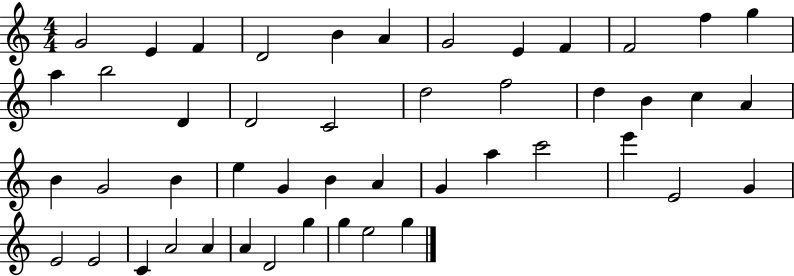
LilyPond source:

{
  \clef treble
  \numericTimeSignature
  \time 4/4
  \key c \major
  g'2 e'4 f'4 | d'2 b'4 a'4 | g'2 e'4 f'4 | f'2 f''4 g''4 | \break a''4 b''2 d'4 | d'2 c'2 | d''2 f''2 | d''4 b'4 c''4 a'4 | \break b'4 g'2 b'4 | e''4 g'4 b'4 a'4 | g'4 a''4 c'''2 | e'''4 e'2 g'4 | \break e'2 e'2 | c'4 a'2 a'4 | a'4 d'2 g''4 | g''4 e''2 g''4 | \break \bar "|."
}